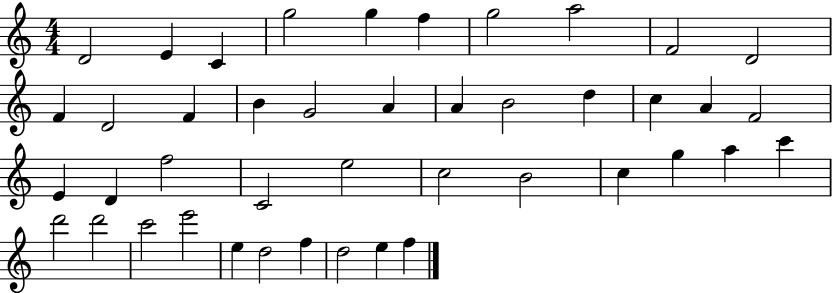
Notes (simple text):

D4/h E4/q C4/q G5/h G5/q F5/q G5/h A5/h F4/h D4/h F4/q D4/h F4/q B4/q G4/h A4/q A4/q B4/h D5/q C5/q A4/q F4/h E4/q D4/q F5/h C4/h E5/h C5/h B4/h C5/q G5/q A5/q C6/q D6/h D6/h C6/h E6/h E5/q D5/h F5/q D5/h E5/q F5/q